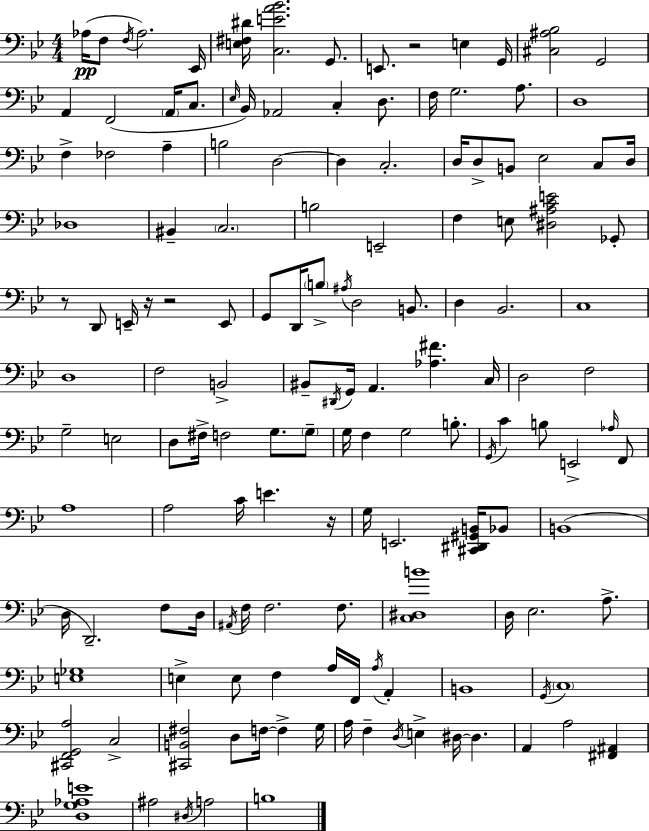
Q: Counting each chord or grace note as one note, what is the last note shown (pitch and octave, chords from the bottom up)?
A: B3